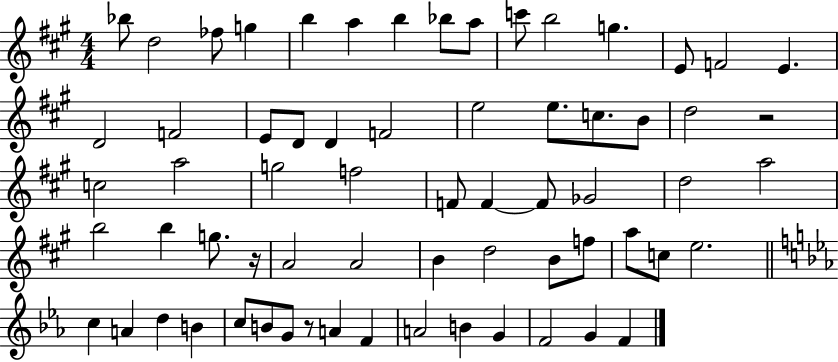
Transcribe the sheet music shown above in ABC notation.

X:1
T:
M:4/4
L:1/8
K:A
_b d4 _f =g2 | b2 a2 b2 _b a | =c' b4 =g3 | E =F4 E3 |
D4 =F4 | E D D2 =F4 | e4 e3/2 =c3/2 B | d4 z4 |
=c4 a4 | =g4 =f4 | =F =F2- =F _G4 | d4 a4 |
b4 b2 =g3/2 z/2 | A4 A4 | B2 d4 B =f | a =c e6 ||
K:Eb
c2 =A2 d2 =B2 | c =B G z =A2 F2 | =A4 =B2 G2 | F4 G2 F2 |]